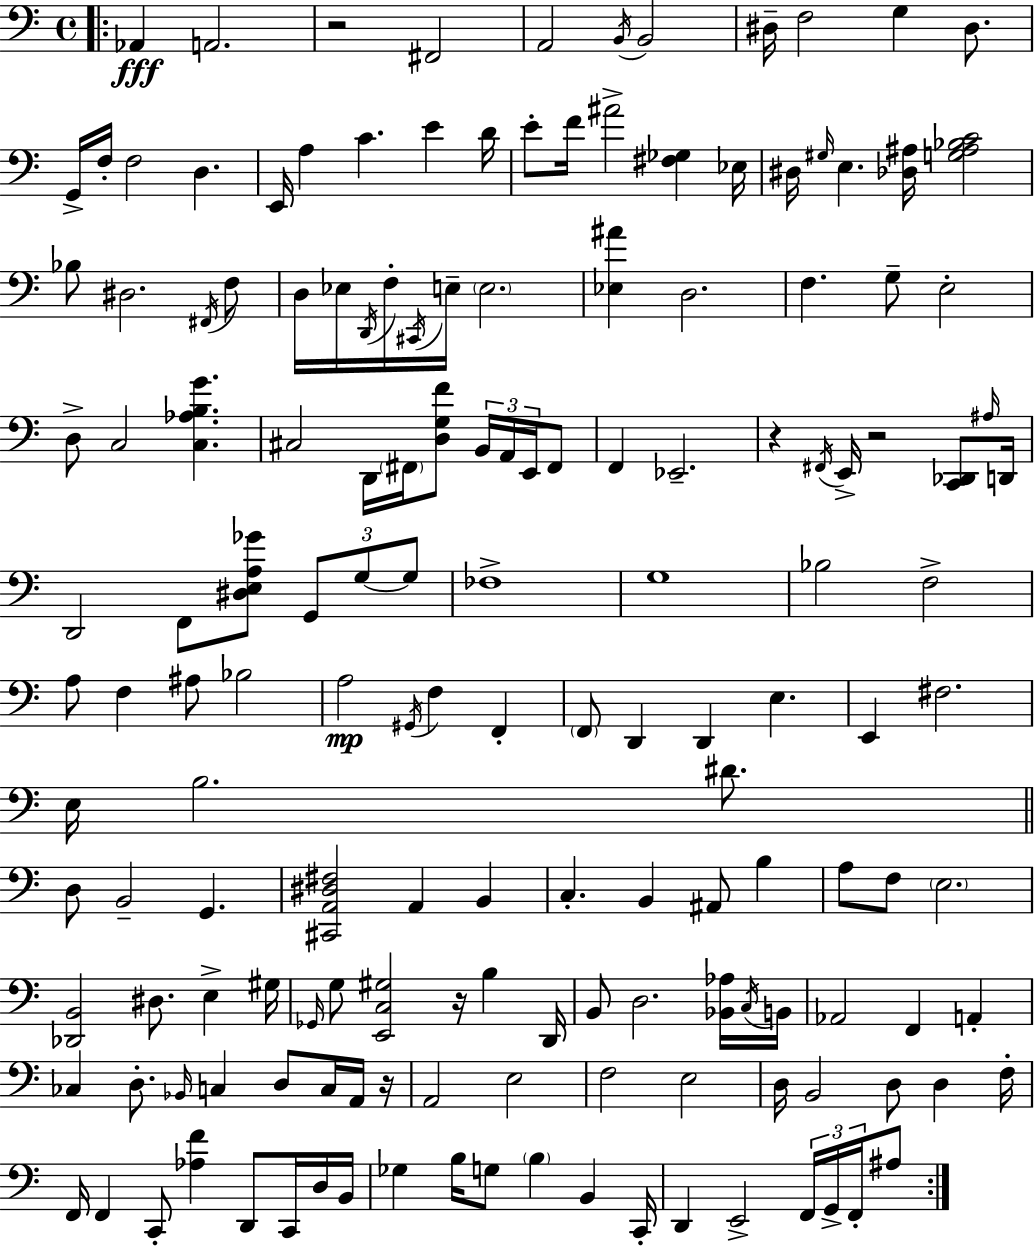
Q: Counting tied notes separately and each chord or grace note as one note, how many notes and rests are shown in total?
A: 161